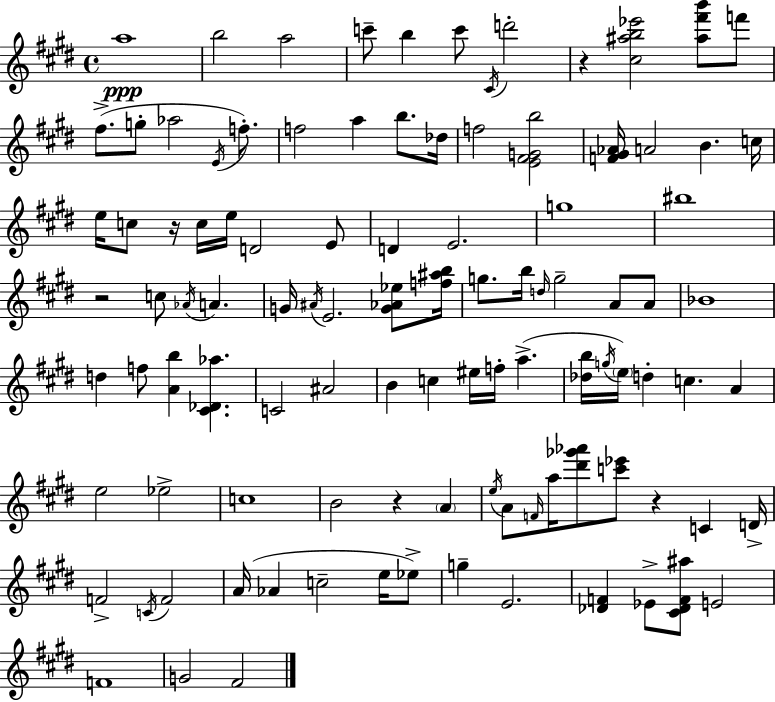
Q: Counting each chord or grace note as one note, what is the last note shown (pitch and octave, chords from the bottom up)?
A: F#4